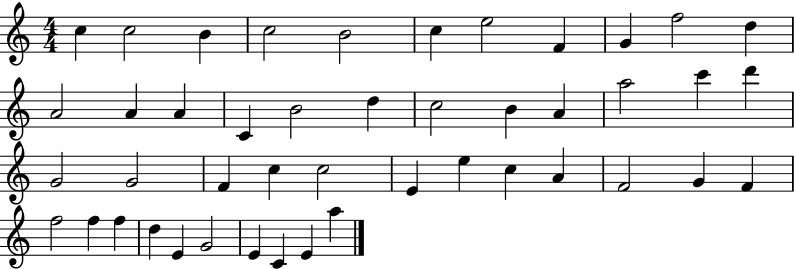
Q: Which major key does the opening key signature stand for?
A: C major